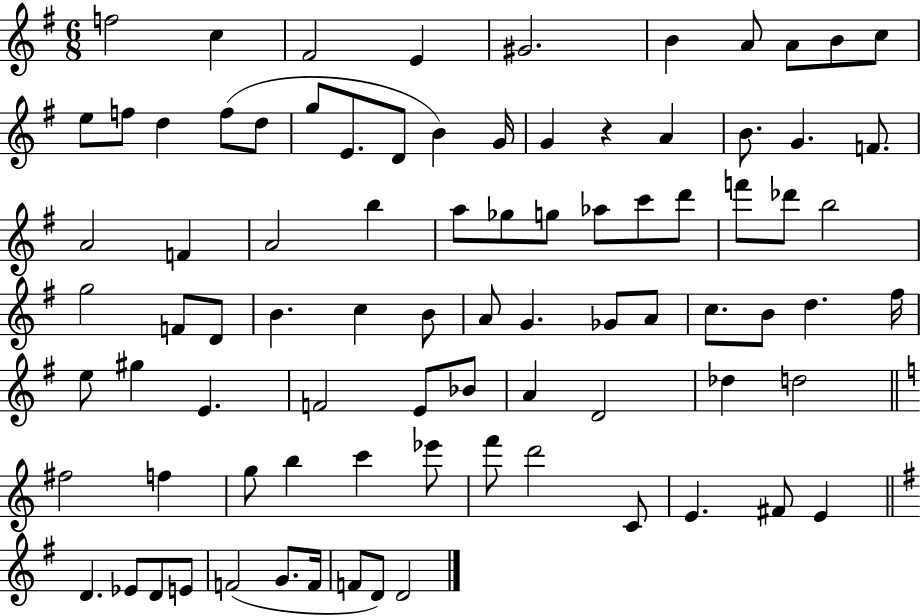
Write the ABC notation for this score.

X:1
T:
M:6/8
L:1/8
K:G
=f4 c2 | F4 E2 | ^G6 | B2 A A B c |
e =f d2 (=f d | g E3/2 D B2) G/2 | G2 z2 A2 | B3/2 G3 =F3/2 |
A4 =F2 | A4 b2 | a _g =g _a c' d' | =f' _d' b4 |
g4 =F D | B3 c2 B | A G3 _G A | c3/2 B d3 f/2 |
e ^g2 E3 | =F4 E _B | A2 D4 | _d2 =d4 ||
K:Am
^f4 =f2 | g b2 c'2 _e' | f' d'4 C | E3 ^F E2 ||
K:Em
D3 _E D =E | (=F4 G3/2 =F/2 | =F D) D4 |]